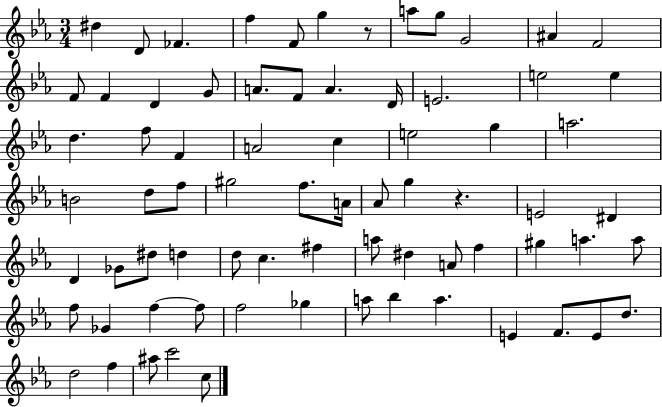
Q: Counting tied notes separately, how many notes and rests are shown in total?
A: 74